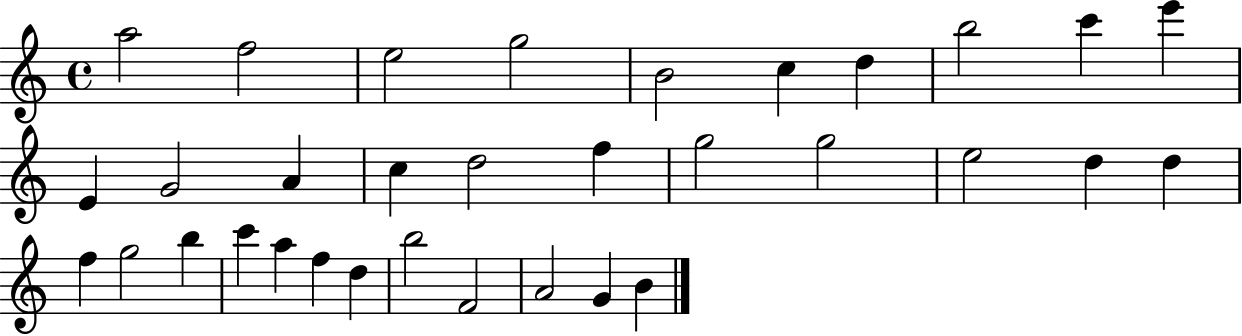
X:1
T:
M:C
L:1/8
K:C
a4 f4 | e4 g4 | B4 c2 d2 | b4 c'2 e'2 |
E2 G4 A2 | c2 d4 f2 | g4 g4 | e4 d2 d2 |
f2 g4 b2 | c'2 a2 f2 d2 | b4 F4 | A4 G2 B2 |]